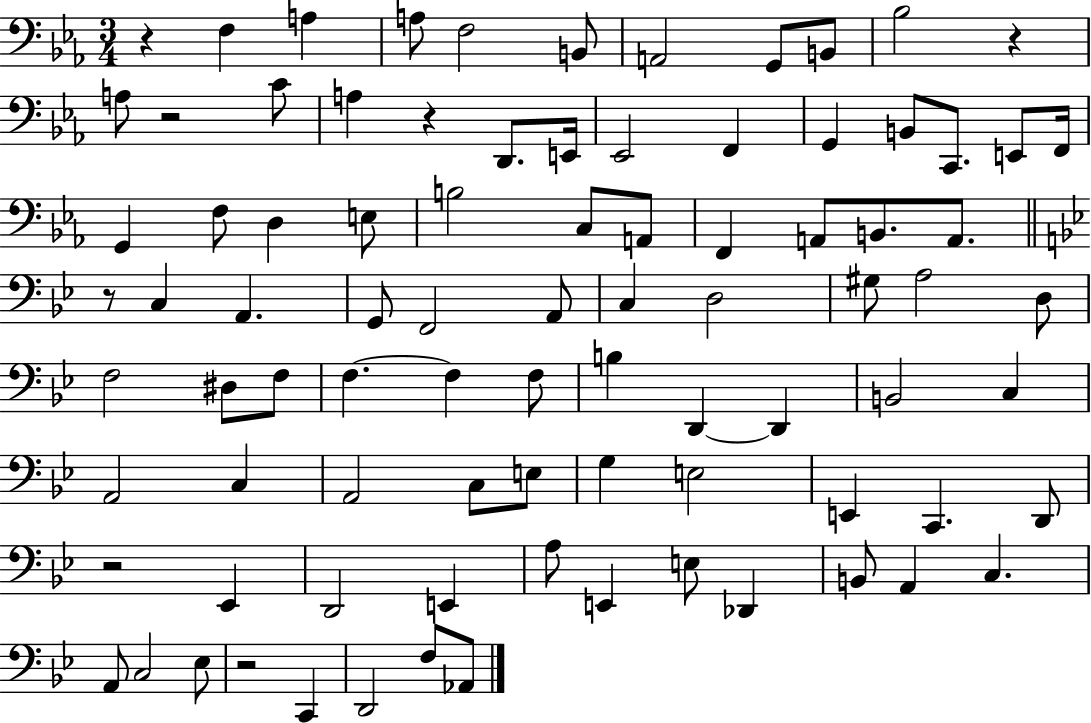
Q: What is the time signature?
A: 3/4